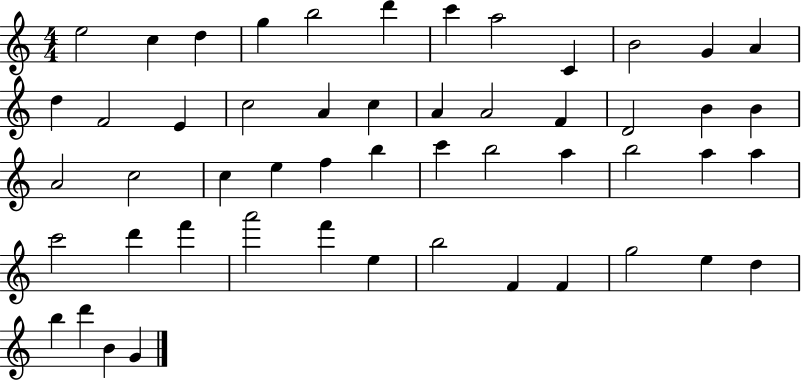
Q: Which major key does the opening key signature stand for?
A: C major